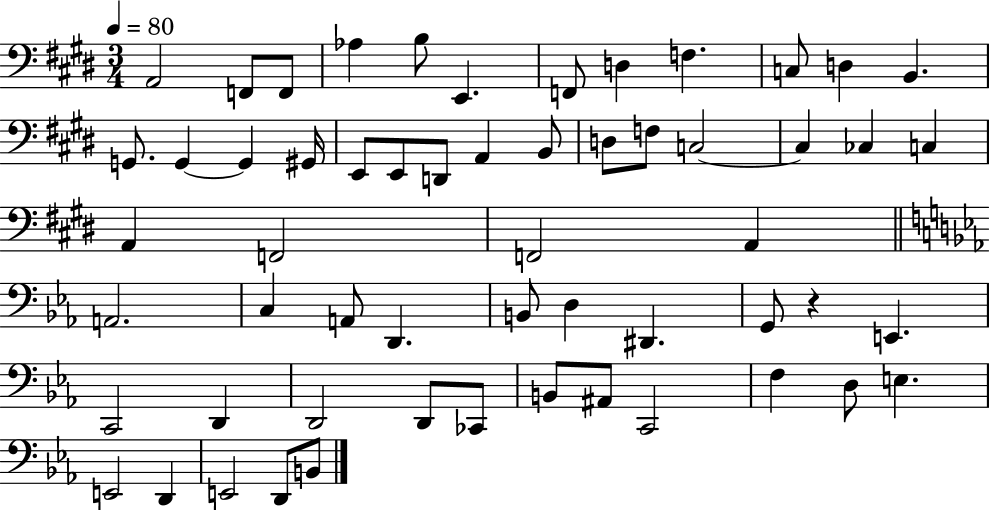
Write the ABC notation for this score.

X:1
T:
M:3/4
L:1/8
Q:1/4=80
K:E clef=bass
A,,4 =F,, =F,, | _A,2 B, E,,3 | =F,, =D,2 =F,3 | =C, =D,2 B,,3 |
=G,,3/2 =G,,2- =G,,2 ^G,,/2 | E,, E,, =D,, A,,2 B,, | =D, =F, =C,4- | =C,2 _C,2 =C,2 |
A,,2 =F,,4 | =F,,4 A,,2 ||
K:Eb clef=bass
=A,,6 | C,2 =A,, D,,3 | =B,, D,2 ^D,,3 | G,, z2 =E,,3 |
C,,4 D,,2 | D,,4 D,, _C,, | =B,, ^A,, C,,4 | F,2 D, =E,3 |
=E,,4 D,,2 | =E,,4 D,, =B,, |]